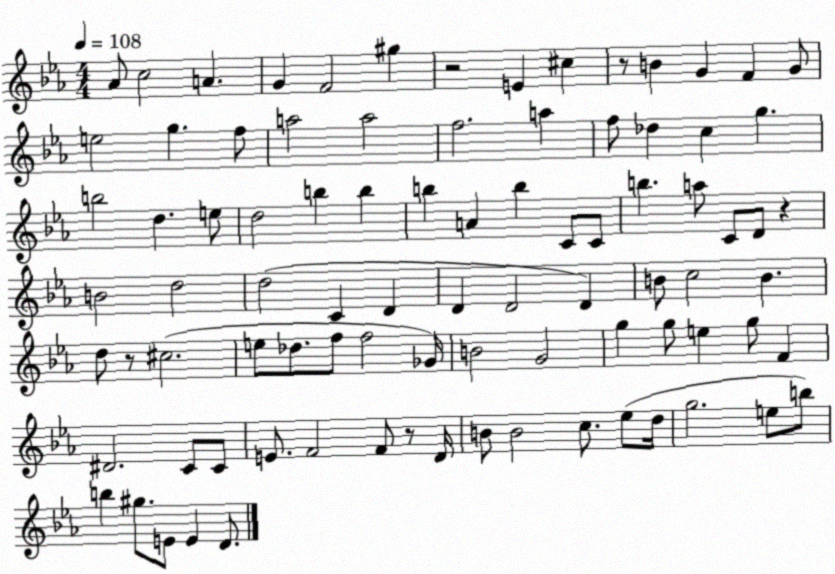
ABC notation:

X:1
T:
M:4/4
L:1/8
Q:1/4=108
K:Eb
A c4 =A3 | G2 F4 ^g2 | z4 =E2 ^c2 | z =B2 G2 F2 G |
=e4 g3 f | =a4 =a4 | f6 =a2 | f _d2 c2 g3 |
=b4 d3 =e | d4 =b2 =b2 | =b2 =A2 =b2 C C | =b3 =a C D z2 |
=B4 d4 | (d4 C2 D2 | D2 D4 D2) | =B c4 =B3 |
d z (^c6 | =e _d3/2 f f4 _G/2) | =B4 G4 | g2 g =e2 g F2 |
^D6 C C | =E3/2 F4 F z D/2 | =B =B4 c3/2 (e d/2 | g6 =e =b) |
=b2 ^g3/2 =E =E2 D3/2 |]